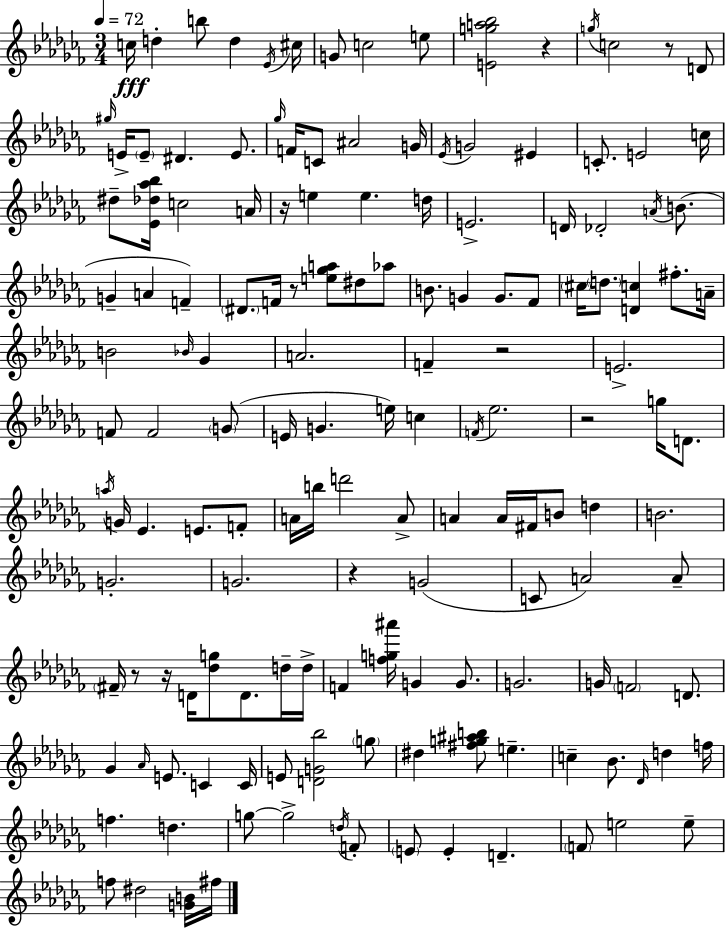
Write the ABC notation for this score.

X:1
T:
M:3/4
L:1/8
Q:1/4=72
K:Abm
!fff!=c/2 .=d2 =b =d2 {/E/2} ^c/2 | =G =c4 =e | [=E=g=ab]4 z2 | {/=g/2} =c4 z =D |
{^g/2} !accent!=E/2 !tenuto!=E ^D3 =E3/2 | {g/2} =F/2 =C ^A4 =G/2 | {/E/2} =G4 ^E2 | .=C3/2 =E4 =c/2 |
!tenuto!^d [E_dab]/2 =c4 =A/2 | z/2 =e2 =e3 =d/2 | !accent!=E6 | =D/2 ._D4 {/=A/2} (=B3/2 |
!tenuto!=G2 =A2 !tenuto!=F2) | ^D3/2 =F/2 z [=eg=a] ^d _a | =B3/2 =G2 =G3/2 F | ^c/2 =d3/2 [=D=c]2 .^f3/2 !tenuto!=A/2 |
=B4 {_B/2} G2 | =A6 | !tenuto!=F2 z4 | !accent!=E6 |
=F =F4 (=G | =E/2 =G3 =e/2) =c2 | {/=F/2} e6 | z4 =g/2 =D3/2 |
{/=a/2} =G/2 E3 =E3/2 .=F | =A/2 =b/2 =d'4 !accent!=A | =A2 =A/2 ^F/2 =B =d2 | =B6 |
.=G6 | =G6 | z2 (=G4 | =C =A4) !tenuto!=A |
!tenuto!^F/2 z z/2 =D/2 [_d=g] =D3/2 !tenuto!=d/2 !accent!=d/2 | =F2 [=f=g^a']/2 =G2 =G3/2 | =G6 | =G/2 =F4 =D3/2 |
G2 {A/2} =E3/2 =C2 =C/2 | =E [=D=Gb]4 =g | ^d2 [^f=g^a=b] !tenuto!=e3 | !tenuto!=c2 B3/2 {D/2} =d2 =f/2 |
=f3 =d3 | =g- !accent!=g4 {/=d/2} .=F | =E .=E2 !tenuto!=D3 | =F =e4 !tenuto!=e |
=f ^d4 [=G=B]/2 ^f/2 |]